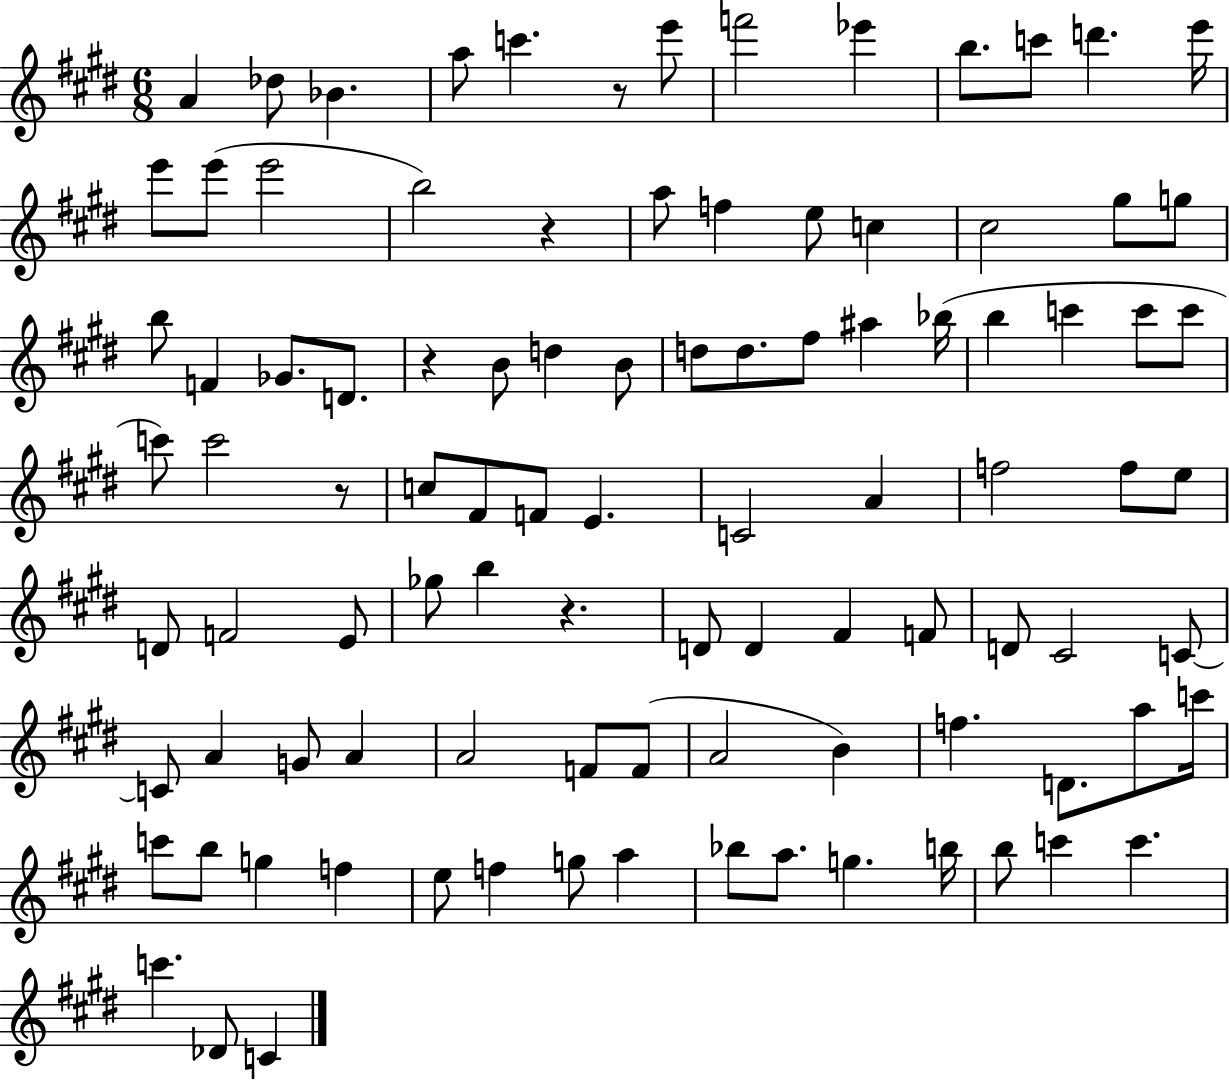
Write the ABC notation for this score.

X:1
T:
M:6/8
L:1/8
K:E
A2 _d _B3 | a =c'3 z e' | =f'4 _e'2 | b3/2 =c' =d'3 e'/2 |
e' (e' e'4 | b4) z2 | a =f2 e =c2 | c4 g =g |
b =F2 _G3/2 =D3/2 | z2 B =d2 B | =d =d3/2 f ^a2 (_b/2 | b2 =c'2 =c' =c' |
=c') =c'4 z | =c F =F E3 | =C4 A2 | =f4 =f e |
=D =F4 E | _g b2 z3 | =D =D2 F2 =F | =D C4 =C- |
=C A2 =G A2 | A4 =F (=F | A4 B2) | =f3 =D3/2 a =c'/2 |
=c' b =g2 =f2 | e =f2 =g a2 | _b a3/2 =g3 =b/2 | b =c'2 =c'3 |
=c'3 _D =C2 |]